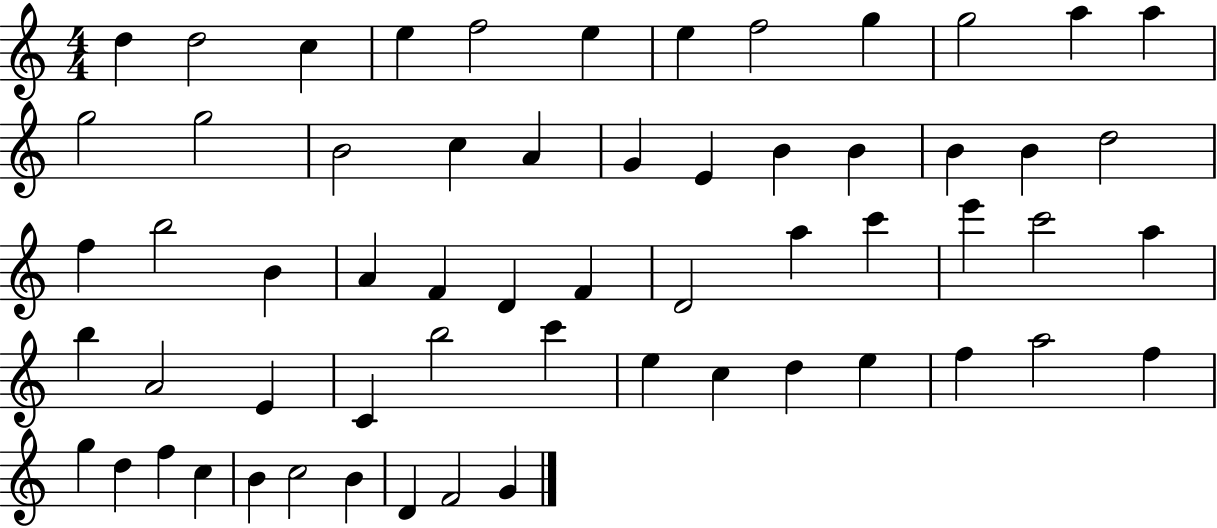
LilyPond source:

{
  \clef treble
  \numericTimeSignature
  \time 4/4
  \key c \major
  d''4 d''2 c''4 | e''4 f''2 e''4 | e''4 f''2 g''4 | g''2 a''4 a''4 | \break g''2 g''2 | b'2 c''4 a'4 | g'4 e'4 b'4 b'4 | b'4 b'4 d''2 | \break f''4 b''2 b'4 | a'4 f'4 d'4 f'4 | d'2 a''4 c'''4 | e'''4 c'''2 a''4 | \break b''4 a'2 e'4 | c'4 b''2 c'''4 | e''4 c''4 d''4 e''4 | f''4 a''2 f''4 | \break g''4 d''4 f''4 c''4 | b'4 c''2 b'4 | d'4 f'2 g'4 | \bar "|."
}